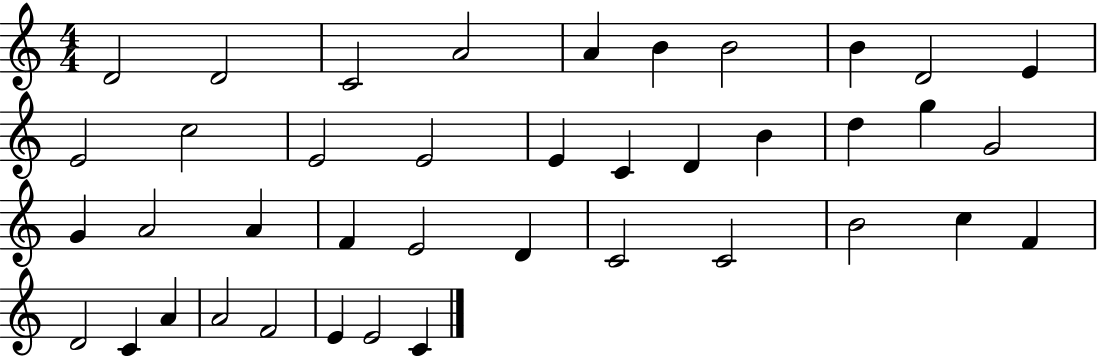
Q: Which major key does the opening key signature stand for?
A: C major